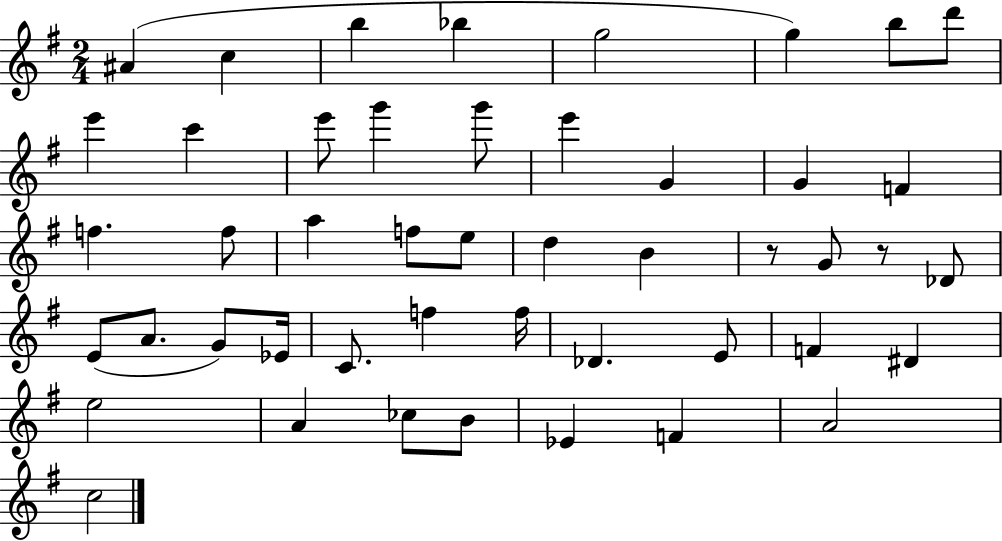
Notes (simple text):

A#4/q C5/q B5/q Bb5/q G5/h G5/q B5/e D6/e E6/q C6/q E6/e G6/q G6/e E6/q G4/q G4/q F4/q F5/q. F5/e A5/q F5/e E5/e D5/q B4/q R/e G4/e R/e Db4/e E4/e A4/e. G4/e Eb4/s C4/e. F5/q F5/s Db4/q. E4/e F4/q D#4/q E5/h A4/q Cb5/e B4/e Eb4/q F4/q A4/h C5/h